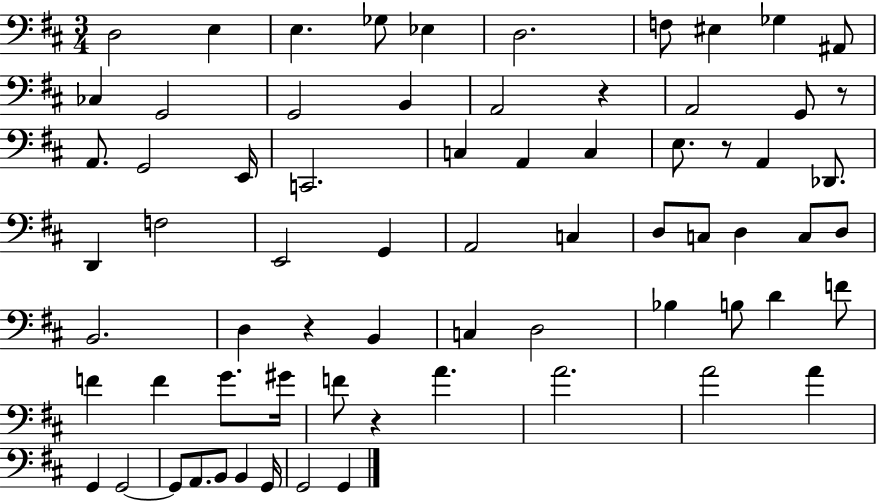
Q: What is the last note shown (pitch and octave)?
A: G2